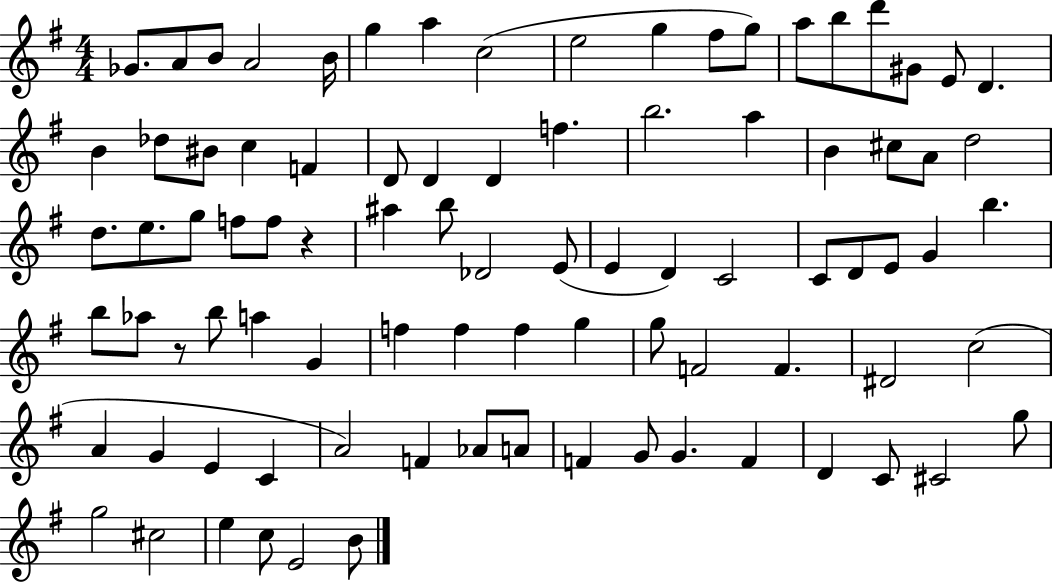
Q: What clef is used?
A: treble